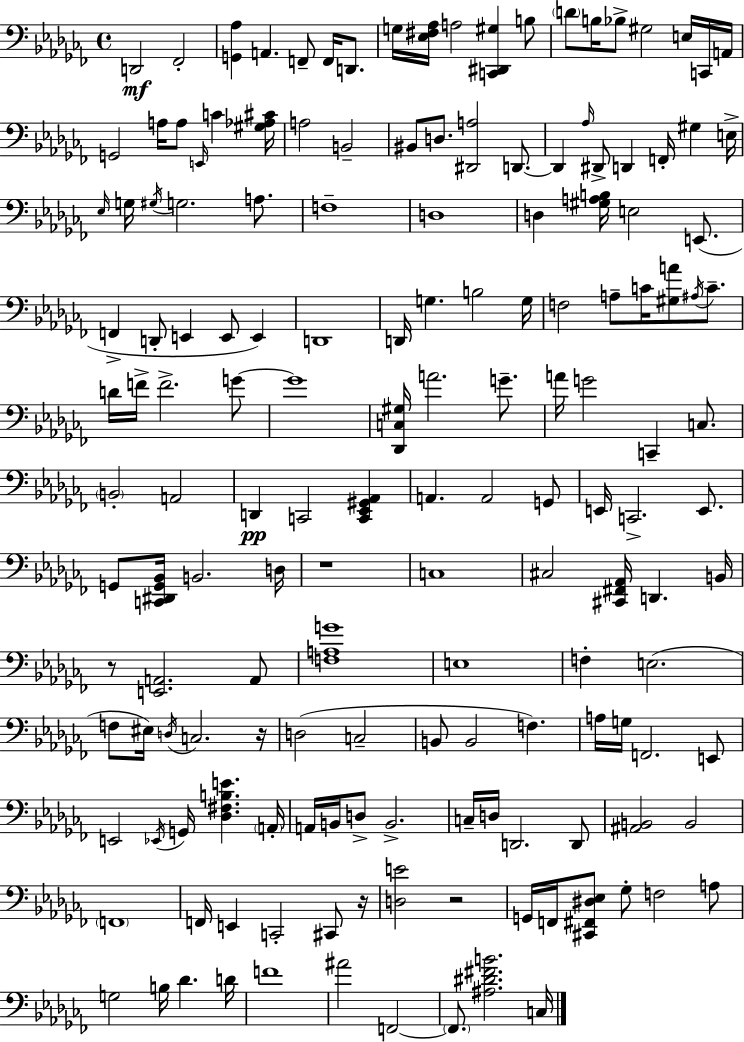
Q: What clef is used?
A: bass